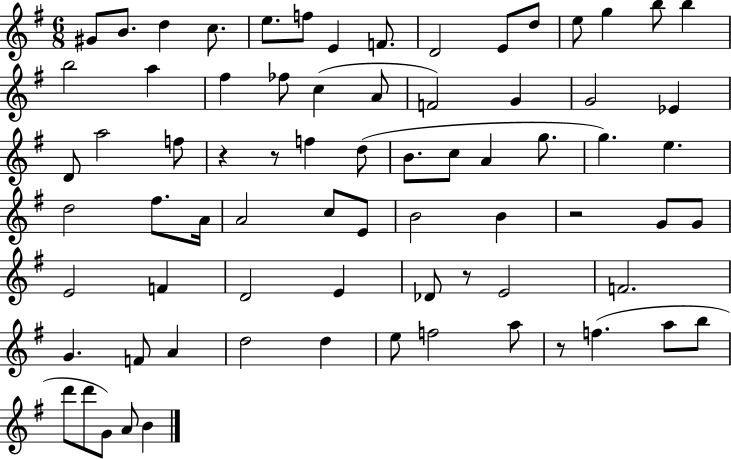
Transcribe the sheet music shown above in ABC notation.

X:1
T:
M:6/8
L:1/8
K:G
^G B3/2 d2 c3/2 | e3/2 =f E2 =F3/2 | D4 E d | e g2 b b2 |
b4 a2 | f2 _f (c2 A | =F4) G2 | G4 _E2 |
D a4 =f | z2 z =f2 (d | B3/2 c A2 g3/2 | g3) e3 |
d4 f3/2 A/2 | A4 c E | B4 B2 | z4 G G |
E4 =F2 | D4 E2 | _D z E4 | =F6 |
G3 =F A2 | d4 d2 | e =f4 a | z (=f3 a b |
d' d' G) A B2 |]